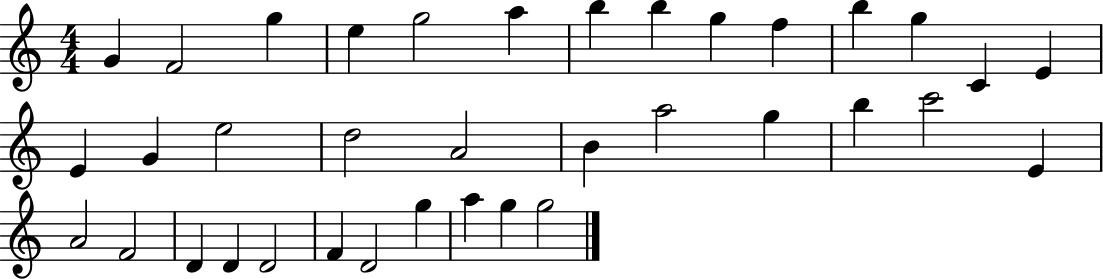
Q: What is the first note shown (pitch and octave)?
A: G4